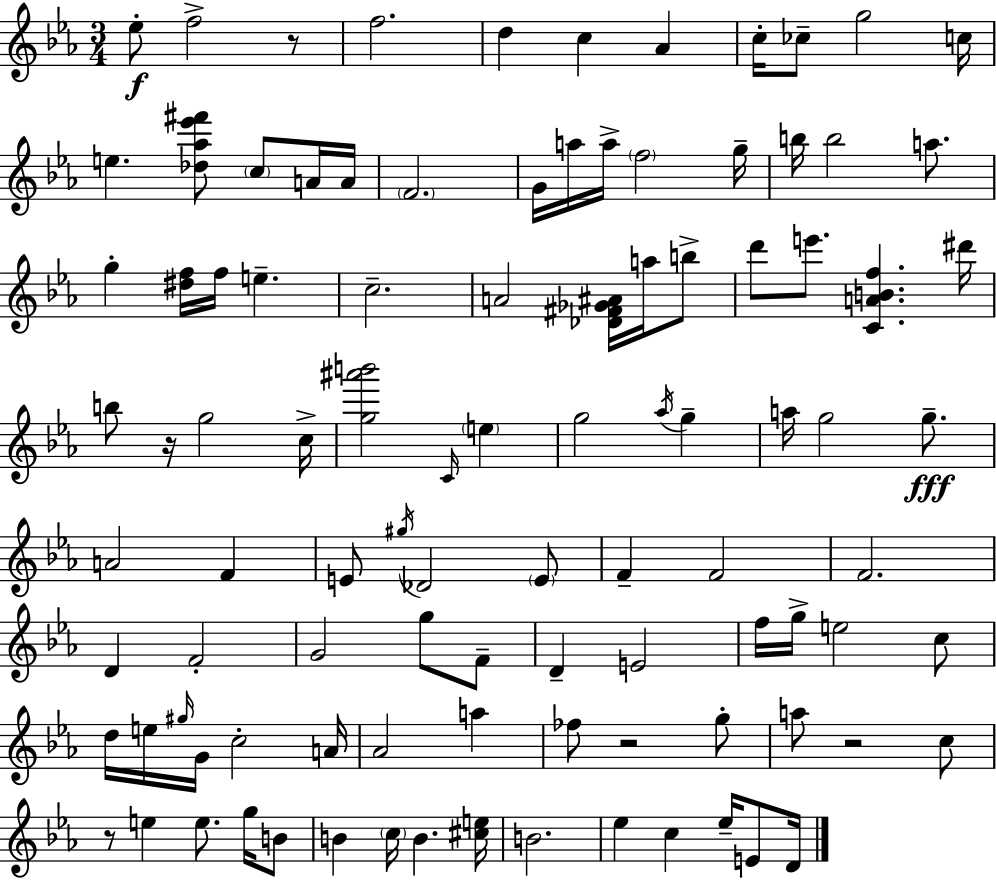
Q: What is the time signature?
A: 3/4